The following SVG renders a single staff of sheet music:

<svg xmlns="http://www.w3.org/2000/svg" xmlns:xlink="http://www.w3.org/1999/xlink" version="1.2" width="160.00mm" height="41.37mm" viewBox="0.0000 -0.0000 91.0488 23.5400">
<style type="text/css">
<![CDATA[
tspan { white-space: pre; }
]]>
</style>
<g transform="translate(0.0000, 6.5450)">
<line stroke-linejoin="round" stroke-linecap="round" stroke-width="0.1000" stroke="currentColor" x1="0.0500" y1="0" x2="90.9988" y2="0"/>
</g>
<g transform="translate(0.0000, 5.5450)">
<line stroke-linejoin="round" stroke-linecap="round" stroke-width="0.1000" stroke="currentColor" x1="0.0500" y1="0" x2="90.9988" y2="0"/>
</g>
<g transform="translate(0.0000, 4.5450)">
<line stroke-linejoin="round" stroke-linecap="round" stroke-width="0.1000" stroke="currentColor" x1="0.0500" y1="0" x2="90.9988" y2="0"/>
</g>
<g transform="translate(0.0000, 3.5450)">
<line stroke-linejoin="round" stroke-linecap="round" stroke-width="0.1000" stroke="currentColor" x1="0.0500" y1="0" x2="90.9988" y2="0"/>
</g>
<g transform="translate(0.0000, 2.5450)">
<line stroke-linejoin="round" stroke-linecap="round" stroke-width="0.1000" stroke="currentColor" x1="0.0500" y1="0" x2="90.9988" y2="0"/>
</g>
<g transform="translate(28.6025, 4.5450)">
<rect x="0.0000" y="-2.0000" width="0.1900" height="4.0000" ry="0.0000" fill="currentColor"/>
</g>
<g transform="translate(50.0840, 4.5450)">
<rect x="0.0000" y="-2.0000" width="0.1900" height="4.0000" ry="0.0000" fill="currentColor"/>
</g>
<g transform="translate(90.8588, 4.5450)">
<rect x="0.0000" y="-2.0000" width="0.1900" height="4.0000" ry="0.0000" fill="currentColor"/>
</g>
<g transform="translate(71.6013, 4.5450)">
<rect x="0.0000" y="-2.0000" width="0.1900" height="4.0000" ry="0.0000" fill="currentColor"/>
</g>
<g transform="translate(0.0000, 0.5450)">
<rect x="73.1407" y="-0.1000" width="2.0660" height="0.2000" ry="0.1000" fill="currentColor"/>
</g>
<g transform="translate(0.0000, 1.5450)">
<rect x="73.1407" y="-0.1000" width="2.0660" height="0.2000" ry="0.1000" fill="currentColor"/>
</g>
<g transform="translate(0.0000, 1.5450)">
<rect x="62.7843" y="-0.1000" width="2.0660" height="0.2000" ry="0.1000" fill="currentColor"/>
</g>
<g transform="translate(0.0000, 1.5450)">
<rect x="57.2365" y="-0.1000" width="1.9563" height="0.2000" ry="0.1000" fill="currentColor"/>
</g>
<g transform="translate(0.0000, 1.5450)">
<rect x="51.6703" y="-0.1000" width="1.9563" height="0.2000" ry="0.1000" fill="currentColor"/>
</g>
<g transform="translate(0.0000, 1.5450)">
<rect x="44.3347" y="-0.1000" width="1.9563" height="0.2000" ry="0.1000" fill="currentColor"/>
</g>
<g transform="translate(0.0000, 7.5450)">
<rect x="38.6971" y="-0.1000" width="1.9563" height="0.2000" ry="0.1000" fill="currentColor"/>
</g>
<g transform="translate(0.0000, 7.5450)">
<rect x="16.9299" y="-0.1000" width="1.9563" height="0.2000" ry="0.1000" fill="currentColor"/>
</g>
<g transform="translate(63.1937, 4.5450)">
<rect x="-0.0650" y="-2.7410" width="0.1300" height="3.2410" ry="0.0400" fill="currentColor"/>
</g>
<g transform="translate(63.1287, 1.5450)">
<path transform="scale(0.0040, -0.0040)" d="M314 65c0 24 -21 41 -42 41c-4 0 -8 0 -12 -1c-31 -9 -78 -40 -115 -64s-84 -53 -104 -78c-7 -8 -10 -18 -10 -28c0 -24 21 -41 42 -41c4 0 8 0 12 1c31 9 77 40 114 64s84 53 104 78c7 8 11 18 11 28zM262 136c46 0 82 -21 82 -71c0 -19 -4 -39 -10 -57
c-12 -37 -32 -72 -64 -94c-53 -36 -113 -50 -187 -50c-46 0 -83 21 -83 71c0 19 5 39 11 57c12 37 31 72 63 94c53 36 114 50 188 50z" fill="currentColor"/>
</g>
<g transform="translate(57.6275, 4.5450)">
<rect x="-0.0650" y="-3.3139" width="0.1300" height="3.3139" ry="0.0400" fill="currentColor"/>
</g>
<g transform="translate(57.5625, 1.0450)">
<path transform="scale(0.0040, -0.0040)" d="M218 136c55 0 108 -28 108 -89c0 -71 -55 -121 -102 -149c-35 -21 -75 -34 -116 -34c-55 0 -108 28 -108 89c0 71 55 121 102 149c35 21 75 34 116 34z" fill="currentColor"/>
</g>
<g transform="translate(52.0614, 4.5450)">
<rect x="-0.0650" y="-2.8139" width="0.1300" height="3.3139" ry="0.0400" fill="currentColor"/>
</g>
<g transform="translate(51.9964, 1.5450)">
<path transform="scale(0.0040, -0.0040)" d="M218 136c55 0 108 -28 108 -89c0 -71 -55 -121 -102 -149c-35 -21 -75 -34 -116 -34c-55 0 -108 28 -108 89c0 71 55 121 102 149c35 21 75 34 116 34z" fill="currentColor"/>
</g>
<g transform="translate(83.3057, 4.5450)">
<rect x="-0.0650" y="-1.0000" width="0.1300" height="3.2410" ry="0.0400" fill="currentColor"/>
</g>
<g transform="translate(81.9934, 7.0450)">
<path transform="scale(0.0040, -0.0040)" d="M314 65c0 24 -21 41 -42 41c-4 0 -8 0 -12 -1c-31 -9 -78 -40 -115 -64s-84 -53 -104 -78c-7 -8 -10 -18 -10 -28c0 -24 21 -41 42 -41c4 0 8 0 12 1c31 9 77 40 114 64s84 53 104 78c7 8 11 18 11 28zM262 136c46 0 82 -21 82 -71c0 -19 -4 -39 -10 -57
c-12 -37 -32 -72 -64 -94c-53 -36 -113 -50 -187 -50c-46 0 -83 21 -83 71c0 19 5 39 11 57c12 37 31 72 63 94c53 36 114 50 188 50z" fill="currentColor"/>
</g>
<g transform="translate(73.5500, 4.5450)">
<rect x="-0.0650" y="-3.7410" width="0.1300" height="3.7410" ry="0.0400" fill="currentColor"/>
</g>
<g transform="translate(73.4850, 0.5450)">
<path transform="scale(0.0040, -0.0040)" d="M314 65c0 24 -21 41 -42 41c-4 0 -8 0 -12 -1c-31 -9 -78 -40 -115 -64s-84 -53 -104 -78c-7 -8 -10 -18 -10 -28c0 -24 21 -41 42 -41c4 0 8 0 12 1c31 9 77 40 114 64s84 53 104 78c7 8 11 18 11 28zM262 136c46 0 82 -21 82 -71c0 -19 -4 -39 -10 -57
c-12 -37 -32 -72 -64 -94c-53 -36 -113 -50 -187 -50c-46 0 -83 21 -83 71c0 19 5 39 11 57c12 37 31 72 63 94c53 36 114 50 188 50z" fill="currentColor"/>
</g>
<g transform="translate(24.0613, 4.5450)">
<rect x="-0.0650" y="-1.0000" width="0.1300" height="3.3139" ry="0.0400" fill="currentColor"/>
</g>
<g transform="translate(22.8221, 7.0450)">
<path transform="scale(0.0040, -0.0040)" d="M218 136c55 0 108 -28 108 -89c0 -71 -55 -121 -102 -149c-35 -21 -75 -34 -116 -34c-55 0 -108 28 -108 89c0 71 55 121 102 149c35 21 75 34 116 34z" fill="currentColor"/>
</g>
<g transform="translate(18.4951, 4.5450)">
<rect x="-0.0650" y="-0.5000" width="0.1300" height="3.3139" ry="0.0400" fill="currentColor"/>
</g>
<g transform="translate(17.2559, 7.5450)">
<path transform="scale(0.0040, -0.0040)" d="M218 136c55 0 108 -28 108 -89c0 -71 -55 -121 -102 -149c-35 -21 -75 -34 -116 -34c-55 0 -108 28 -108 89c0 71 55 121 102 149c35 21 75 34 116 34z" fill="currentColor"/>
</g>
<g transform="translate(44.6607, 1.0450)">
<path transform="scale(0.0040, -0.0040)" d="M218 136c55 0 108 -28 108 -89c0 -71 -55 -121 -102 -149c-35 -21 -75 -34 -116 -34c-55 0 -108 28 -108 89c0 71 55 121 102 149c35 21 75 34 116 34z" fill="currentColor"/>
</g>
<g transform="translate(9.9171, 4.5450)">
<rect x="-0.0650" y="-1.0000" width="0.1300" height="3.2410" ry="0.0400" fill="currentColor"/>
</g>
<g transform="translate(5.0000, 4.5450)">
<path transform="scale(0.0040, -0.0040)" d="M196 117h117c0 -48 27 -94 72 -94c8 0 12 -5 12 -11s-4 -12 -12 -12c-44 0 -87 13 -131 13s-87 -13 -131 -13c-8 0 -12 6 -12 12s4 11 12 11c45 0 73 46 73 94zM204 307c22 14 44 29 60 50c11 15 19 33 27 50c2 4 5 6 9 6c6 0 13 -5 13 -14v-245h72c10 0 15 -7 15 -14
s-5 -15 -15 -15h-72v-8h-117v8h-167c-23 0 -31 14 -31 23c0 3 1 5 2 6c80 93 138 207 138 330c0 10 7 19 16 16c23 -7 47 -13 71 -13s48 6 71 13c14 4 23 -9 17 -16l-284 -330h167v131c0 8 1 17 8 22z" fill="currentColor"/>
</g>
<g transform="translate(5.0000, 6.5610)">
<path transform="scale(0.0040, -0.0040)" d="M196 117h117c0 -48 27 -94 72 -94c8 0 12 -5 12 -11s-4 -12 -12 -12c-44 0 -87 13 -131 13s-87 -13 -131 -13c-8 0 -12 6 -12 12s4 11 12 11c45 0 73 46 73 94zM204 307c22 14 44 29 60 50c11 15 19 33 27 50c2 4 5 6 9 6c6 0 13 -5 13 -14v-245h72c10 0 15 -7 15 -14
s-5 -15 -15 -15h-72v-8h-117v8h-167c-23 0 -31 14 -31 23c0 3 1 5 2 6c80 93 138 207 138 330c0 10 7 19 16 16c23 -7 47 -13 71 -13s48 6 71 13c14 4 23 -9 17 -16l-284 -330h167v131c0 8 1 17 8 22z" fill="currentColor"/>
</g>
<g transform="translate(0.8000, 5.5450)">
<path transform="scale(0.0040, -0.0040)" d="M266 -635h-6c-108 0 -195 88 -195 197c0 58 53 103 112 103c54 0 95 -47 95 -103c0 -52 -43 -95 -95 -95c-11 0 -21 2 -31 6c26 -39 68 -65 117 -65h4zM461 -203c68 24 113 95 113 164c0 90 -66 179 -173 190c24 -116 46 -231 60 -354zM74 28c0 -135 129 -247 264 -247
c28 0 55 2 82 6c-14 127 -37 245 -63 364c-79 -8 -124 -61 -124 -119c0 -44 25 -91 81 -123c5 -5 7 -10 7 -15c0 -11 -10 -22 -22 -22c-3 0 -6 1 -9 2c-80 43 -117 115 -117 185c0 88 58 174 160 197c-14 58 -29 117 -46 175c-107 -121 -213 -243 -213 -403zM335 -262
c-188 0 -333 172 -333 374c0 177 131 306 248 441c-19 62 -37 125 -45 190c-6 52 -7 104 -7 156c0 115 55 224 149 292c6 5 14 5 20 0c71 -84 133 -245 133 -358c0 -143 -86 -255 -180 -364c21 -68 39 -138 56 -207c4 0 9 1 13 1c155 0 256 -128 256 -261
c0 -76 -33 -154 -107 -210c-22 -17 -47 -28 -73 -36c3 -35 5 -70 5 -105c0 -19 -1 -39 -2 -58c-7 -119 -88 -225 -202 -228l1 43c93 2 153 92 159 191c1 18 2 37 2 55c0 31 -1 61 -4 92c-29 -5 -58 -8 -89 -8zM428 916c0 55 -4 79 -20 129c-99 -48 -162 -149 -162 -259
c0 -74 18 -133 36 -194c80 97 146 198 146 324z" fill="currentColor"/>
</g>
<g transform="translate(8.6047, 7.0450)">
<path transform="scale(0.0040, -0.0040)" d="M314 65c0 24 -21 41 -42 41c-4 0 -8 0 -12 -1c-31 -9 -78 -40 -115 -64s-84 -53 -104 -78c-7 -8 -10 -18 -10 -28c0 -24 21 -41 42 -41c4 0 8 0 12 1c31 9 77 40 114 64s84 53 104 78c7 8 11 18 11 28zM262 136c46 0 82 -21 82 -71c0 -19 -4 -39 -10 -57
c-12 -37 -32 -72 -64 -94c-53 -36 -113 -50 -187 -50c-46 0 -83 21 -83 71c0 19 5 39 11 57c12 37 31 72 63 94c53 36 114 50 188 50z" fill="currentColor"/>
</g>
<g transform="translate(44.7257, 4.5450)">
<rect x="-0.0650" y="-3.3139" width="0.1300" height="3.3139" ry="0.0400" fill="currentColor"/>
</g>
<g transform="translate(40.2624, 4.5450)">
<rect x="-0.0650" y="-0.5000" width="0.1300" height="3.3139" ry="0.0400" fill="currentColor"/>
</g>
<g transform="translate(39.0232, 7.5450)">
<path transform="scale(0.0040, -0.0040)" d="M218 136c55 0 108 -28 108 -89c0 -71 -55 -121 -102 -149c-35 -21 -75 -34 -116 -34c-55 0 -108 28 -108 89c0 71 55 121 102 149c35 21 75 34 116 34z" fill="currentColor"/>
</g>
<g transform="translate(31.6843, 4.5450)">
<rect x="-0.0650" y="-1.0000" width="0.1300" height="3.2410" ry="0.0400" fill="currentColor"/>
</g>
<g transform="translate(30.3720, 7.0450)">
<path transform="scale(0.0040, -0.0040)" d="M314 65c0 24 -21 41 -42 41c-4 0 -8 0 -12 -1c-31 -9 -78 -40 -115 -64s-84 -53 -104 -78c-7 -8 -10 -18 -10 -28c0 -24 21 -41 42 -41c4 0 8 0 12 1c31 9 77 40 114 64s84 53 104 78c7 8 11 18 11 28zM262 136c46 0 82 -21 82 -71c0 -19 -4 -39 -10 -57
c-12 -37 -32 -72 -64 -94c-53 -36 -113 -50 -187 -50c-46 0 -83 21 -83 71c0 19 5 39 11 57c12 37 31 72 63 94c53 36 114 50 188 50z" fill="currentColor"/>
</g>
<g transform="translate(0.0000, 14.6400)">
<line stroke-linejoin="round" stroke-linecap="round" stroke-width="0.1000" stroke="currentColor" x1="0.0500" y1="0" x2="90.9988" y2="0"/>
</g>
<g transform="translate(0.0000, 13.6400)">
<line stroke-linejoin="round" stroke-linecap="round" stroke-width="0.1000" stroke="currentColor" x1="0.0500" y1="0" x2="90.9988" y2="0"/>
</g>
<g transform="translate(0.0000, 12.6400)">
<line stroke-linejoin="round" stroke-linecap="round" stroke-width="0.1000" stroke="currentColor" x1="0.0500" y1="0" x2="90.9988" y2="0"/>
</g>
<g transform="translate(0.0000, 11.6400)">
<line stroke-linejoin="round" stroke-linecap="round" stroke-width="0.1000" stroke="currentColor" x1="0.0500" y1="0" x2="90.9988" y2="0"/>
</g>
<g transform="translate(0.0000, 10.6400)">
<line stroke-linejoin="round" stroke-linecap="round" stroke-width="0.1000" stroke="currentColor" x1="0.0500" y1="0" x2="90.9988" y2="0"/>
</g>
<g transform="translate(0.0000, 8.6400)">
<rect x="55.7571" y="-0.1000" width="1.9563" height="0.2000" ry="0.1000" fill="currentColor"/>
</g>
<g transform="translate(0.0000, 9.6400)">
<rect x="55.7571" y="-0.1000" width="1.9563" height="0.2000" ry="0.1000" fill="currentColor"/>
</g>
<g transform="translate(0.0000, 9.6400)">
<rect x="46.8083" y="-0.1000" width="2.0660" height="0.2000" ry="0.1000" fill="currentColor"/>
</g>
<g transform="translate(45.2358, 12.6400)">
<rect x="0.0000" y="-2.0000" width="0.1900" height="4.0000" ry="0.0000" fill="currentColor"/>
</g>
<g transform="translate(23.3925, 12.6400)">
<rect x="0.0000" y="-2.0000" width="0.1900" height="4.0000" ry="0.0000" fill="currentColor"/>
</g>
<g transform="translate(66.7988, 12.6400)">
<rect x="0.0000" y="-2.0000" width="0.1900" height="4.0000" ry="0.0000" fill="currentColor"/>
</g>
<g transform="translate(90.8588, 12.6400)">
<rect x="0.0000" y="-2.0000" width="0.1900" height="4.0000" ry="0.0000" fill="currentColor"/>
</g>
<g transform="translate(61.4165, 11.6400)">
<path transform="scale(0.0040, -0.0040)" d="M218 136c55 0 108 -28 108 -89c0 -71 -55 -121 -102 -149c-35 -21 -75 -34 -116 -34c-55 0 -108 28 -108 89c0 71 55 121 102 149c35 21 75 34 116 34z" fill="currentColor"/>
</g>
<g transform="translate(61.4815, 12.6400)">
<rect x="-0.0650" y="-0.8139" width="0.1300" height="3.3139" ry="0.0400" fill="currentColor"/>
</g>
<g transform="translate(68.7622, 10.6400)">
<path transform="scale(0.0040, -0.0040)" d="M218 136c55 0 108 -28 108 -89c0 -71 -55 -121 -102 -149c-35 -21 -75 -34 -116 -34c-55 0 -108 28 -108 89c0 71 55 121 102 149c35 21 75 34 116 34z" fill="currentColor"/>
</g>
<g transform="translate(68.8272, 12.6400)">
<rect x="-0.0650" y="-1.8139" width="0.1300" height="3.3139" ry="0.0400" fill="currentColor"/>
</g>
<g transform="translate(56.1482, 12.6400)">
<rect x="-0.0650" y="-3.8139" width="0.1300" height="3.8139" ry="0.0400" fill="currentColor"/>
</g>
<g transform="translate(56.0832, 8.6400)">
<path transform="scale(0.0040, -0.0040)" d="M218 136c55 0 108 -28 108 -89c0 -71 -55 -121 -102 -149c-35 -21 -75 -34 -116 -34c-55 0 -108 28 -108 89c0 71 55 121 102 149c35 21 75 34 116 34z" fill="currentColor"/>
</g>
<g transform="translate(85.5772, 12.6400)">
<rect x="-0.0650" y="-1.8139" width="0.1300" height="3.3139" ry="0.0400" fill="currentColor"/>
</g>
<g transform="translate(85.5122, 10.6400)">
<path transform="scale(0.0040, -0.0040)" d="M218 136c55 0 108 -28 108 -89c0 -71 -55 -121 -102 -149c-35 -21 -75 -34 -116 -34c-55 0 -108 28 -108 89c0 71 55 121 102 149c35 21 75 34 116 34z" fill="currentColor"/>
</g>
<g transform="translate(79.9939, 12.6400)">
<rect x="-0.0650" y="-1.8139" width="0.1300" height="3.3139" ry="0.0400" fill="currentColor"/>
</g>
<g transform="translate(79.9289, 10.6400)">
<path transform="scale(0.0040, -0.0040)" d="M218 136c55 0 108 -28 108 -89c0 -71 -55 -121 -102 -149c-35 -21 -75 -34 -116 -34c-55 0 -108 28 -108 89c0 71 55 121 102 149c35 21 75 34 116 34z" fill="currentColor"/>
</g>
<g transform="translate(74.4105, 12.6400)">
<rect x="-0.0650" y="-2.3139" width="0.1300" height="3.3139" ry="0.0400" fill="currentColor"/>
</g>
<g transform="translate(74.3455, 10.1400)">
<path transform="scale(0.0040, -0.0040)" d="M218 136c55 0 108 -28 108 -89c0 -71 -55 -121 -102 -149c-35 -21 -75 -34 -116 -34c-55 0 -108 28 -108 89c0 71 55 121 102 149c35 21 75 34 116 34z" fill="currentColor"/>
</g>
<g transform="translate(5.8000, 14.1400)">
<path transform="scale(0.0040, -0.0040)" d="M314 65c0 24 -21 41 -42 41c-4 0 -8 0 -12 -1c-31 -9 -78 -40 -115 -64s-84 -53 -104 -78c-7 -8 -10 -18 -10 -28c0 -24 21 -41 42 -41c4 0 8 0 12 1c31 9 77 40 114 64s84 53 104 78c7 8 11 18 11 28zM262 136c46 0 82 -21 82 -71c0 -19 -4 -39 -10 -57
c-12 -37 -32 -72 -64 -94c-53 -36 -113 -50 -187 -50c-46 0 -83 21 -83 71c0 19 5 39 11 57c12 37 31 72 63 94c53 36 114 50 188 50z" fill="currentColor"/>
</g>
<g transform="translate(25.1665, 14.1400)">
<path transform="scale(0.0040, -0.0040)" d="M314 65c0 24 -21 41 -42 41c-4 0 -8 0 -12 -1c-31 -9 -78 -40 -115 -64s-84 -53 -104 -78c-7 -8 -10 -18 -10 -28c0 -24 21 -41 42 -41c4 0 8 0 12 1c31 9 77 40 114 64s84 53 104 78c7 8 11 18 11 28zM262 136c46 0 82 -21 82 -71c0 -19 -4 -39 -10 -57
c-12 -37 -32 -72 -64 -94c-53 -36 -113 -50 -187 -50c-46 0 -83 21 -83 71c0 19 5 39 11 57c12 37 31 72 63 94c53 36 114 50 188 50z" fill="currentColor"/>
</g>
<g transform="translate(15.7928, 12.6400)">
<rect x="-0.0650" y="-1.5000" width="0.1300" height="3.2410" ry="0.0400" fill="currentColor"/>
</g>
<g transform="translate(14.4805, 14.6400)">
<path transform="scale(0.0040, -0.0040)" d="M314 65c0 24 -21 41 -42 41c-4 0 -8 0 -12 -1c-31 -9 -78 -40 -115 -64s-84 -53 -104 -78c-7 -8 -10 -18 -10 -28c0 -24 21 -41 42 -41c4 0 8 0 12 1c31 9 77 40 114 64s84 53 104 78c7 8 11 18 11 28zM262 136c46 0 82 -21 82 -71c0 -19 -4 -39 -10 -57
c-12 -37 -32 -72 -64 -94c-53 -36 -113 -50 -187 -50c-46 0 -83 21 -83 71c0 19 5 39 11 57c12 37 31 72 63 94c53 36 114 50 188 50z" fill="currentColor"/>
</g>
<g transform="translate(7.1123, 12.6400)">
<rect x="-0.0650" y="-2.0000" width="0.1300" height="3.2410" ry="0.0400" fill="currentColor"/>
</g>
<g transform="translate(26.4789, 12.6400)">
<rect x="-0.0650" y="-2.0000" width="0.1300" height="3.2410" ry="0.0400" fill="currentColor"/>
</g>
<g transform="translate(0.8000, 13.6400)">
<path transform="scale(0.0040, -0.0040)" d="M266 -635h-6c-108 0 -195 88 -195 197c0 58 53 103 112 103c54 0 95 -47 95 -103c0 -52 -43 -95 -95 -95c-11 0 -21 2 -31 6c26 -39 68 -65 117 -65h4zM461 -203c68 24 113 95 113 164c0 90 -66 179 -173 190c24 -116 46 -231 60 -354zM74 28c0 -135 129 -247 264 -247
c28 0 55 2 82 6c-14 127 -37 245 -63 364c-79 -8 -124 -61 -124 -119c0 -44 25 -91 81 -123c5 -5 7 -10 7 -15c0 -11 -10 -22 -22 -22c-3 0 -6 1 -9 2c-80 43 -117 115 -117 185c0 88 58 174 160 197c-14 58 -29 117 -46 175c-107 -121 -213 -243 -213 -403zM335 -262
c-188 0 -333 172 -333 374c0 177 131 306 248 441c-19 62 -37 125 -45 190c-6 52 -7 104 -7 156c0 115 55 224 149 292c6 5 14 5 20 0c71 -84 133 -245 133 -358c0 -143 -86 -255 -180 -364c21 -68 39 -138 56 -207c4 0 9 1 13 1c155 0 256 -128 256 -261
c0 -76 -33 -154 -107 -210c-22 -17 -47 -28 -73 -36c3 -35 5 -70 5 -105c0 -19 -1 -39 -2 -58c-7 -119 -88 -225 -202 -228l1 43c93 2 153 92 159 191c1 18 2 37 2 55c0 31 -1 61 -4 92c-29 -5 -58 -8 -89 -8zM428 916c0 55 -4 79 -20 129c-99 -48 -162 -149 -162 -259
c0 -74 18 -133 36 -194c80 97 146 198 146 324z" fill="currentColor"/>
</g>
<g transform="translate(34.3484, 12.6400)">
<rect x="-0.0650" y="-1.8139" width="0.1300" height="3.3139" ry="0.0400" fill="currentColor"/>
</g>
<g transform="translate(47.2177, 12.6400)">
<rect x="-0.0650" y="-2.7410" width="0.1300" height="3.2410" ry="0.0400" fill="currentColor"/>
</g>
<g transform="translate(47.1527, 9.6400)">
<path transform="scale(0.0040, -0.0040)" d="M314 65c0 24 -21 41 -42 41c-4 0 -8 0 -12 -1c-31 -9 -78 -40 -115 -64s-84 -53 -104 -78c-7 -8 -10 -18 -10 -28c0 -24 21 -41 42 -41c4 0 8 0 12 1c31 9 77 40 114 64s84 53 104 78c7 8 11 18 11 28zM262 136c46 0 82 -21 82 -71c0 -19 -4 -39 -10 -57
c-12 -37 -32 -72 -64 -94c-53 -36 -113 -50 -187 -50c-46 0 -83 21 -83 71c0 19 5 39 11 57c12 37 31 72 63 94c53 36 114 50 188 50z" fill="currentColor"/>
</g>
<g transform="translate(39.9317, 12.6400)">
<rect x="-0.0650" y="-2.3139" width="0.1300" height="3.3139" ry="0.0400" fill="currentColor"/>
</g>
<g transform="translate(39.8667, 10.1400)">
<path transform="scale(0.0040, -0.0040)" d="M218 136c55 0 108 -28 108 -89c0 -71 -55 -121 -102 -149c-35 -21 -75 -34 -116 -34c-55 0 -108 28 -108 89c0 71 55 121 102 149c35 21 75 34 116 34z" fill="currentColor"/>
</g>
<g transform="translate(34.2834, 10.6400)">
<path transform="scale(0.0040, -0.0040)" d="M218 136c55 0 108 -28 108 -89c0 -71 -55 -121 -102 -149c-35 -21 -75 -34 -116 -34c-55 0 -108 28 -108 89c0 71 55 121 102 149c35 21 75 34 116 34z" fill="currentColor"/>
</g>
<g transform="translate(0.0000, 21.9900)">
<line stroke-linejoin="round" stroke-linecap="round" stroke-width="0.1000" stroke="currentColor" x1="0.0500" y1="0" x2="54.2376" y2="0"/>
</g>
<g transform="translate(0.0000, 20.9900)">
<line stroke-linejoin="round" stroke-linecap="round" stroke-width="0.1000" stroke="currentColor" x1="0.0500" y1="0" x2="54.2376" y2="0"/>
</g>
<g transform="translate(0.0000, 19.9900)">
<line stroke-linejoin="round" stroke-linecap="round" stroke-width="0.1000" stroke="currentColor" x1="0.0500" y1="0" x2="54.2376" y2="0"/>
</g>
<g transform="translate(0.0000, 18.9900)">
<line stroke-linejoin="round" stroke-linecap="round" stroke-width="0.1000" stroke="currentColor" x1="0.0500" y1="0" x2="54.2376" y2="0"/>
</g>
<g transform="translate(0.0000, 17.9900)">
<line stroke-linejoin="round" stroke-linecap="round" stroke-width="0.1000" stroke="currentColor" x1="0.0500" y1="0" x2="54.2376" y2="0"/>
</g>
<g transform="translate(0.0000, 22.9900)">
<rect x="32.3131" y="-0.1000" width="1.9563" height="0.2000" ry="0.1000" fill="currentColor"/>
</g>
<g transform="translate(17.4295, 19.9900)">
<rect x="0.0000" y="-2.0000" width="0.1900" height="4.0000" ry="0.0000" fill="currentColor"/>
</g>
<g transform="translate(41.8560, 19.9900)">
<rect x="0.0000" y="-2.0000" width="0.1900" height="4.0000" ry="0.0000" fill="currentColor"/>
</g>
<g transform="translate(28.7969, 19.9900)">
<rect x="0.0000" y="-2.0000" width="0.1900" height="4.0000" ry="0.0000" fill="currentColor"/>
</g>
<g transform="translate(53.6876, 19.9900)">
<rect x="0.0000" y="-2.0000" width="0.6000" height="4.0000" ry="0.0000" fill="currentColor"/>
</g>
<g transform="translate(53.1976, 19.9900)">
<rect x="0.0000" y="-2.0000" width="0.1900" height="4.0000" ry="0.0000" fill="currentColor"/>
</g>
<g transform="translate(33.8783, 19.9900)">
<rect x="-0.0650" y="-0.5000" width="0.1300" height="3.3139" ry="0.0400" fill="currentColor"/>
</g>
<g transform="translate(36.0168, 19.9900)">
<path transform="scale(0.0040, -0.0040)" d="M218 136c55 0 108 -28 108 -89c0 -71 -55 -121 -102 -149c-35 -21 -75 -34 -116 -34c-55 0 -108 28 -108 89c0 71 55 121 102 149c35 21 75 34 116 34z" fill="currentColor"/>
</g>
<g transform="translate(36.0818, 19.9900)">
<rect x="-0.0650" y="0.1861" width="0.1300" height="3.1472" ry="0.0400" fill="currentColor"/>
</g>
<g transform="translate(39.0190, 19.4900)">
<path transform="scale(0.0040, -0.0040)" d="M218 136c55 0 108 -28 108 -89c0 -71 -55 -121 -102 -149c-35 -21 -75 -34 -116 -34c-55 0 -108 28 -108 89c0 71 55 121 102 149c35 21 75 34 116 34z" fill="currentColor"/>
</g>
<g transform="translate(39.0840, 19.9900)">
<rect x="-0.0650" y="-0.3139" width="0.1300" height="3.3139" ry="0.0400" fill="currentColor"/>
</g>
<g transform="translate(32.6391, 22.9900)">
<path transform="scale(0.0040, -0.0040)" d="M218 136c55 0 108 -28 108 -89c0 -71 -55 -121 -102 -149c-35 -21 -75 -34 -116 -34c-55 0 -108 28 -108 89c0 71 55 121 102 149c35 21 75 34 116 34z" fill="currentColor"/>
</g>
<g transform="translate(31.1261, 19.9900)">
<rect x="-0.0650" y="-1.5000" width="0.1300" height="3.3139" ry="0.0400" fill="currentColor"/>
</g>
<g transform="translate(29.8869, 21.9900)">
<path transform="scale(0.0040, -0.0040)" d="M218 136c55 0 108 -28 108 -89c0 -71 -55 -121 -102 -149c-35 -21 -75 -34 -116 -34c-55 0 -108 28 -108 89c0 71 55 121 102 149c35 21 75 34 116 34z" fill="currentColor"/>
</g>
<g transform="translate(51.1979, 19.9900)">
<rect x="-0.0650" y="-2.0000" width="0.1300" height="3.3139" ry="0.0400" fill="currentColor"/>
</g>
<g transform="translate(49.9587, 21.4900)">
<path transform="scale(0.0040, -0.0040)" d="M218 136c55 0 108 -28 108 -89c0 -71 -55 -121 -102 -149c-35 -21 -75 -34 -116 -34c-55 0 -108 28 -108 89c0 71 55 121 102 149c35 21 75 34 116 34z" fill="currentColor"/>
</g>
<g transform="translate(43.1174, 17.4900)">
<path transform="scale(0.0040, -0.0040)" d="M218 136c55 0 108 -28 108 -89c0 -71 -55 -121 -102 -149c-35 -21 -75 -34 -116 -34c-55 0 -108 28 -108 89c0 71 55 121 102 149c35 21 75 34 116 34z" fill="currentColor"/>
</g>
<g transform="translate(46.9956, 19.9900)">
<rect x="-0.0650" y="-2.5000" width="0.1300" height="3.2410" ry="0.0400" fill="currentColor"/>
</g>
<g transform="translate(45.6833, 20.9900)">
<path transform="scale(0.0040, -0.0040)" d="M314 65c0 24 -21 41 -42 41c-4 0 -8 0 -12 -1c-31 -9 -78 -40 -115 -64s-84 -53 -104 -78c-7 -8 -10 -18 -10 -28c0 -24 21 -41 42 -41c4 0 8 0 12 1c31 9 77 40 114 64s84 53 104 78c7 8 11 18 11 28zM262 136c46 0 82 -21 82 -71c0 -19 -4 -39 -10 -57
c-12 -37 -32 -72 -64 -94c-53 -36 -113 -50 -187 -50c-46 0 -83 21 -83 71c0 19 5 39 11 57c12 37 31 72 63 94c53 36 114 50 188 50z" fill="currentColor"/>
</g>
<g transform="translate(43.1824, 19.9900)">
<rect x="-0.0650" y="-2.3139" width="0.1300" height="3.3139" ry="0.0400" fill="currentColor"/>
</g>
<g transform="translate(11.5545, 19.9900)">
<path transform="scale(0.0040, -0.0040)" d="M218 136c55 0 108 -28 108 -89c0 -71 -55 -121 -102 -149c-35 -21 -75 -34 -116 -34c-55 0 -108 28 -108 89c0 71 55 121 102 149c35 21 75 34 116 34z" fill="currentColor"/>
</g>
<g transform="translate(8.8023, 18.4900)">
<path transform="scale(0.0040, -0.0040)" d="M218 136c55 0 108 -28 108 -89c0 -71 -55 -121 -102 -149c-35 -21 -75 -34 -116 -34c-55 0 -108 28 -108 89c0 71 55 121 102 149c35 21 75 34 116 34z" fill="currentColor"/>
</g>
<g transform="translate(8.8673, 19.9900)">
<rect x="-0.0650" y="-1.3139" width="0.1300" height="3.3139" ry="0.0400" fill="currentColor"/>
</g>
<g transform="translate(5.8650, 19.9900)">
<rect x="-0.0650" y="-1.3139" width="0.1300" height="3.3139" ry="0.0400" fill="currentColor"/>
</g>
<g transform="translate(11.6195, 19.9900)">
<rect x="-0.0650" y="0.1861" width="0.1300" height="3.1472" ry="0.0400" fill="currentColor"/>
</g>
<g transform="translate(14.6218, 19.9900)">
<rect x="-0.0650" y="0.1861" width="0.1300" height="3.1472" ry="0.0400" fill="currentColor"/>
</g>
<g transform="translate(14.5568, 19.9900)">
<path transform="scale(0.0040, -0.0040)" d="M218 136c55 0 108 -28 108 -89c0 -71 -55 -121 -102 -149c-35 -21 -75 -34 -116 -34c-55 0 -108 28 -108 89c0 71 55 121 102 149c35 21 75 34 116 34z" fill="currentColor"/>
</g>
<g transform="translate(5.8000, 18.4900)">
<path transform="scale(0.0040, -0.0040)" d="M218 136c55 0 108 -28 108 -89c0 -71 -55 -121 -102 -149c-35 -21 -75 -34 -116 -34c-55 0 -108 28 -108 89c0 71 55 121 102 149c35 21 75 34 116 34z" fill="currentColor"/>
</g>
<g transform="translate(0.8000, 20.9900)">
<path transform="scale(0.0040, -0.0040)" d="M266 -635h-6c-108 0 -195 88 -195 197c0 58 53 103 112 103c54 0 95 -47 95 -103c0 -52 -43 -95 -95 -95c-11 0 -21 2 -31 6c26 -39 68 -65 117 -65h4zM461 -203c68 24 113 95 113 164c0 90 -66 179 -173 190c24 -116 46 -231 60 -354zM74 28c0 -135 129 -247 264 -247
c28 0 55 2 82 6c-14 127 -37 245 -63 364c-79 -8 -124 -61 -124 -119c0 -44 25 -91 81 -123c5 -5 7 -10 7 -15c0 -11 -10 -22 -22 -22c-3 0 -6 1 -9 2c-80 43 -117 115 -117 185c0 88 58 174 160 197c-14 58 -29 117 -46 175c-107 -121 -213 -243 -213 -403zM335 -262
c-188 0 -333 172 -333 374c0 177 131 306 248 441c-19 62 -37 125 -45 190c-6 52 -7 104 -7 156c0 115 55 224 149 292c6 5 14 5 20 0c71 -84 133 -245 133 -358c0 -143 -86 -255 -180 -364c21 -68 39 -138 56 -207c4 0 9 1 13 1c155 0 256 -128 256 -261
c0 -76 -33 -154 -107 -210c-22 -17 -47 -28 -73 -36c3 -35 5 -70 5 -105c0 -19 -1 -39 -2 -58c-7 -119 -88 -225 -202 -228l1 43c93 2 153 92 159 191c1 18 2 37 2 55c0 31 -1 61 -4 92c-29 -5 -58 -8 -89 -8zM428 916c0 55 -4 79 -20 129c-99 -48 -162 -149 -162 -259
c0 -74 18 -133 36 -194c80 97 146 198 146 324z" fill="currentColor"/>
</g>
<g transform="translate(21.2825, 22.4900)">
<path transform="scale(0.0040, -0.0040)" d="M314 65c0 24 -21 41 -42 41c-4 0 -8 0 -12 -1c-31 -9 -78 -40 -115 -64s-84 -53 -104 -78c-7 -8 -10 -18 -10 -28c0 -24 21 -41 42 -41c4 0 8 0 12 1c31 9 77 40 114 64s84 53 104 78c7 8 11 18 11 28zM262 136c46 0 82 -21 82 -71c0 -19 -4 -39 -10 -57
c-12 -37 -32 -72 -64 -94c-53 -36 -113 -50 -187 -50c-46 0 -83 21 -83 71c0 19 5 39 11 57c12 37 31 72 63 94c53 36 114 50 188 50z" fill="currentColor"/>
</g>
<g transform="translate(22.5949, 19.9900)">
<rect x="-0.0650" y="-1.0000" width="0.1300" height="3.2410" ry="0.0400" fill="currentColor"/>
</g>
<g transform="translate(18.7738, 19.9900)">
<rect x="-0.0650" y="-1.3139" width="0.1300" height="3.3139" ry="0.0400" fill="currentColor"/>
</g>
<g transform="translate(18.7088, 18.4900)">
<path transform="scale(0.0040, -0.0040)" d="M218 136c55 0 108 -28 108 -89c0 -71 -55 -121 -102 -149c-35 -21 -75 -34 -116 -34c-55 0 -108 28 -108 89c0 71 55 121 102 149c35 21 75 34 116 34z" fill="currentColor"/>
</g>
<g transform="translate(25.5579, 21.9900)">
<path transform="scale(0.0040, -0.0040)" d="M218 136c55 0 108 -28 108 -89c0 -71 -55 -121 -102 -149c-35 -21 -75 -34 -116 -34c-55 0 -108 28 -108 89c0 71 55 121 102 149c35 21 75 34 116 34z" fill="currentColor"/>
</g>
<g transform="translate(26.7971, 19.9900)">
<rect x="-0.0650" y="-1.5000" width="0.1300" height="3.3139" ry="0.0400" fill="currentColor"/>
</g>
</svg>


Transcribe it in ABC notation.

X:1
T:
M:4/4
L:1/8
K:C
D4 C2 D2 | D4 C2 b2 | a2 b2 a4 | c'4 D4 |
F4 E4 | F4 f2 g2 | a4 c'2 d2 | f2 g2 f2 f2 |
e2 e2 B2 B2 | e2 D4 E2 | E2 C2 B2 c2 | g2 G4 F2 |]